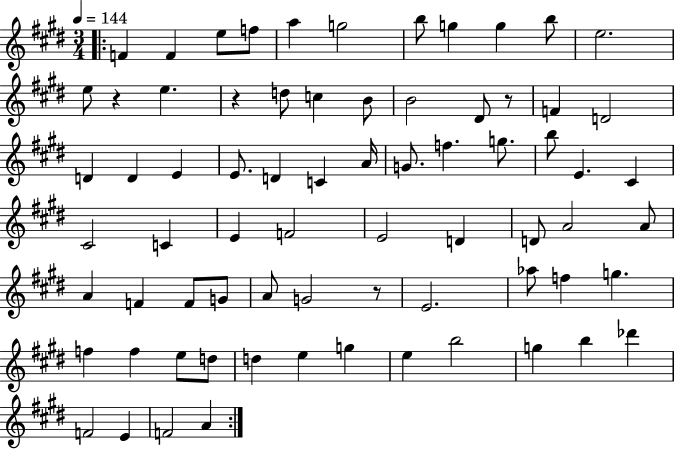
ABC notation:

X:1
T:
M:3/4
L:1/8
Q:1/4=144
K:E
|: =F2 =F2 e =f | a2 =g4 | b =g2 =g2 b | e6 |
e z2 e3 | z2 =d =c2 B | B4 D z | =F2 =D4 |
=D2 =D2 E2 | E3/2 =D2 =C2 A/2 | =G3/2 =f3 =g3/2 | b E3 C2 |
C4 =C2 | E2 =F4 | E4 =D2 | =D A4 A |
A2 =F2 =F =G | A =G4 z | E6 | _a =f2 =g3 |
=f2 =f2 e =d | =d2 e2 =g2 | e2 b4 | =g2 b2 _d'2 |
=F4 E2 | =F4 A2 :|